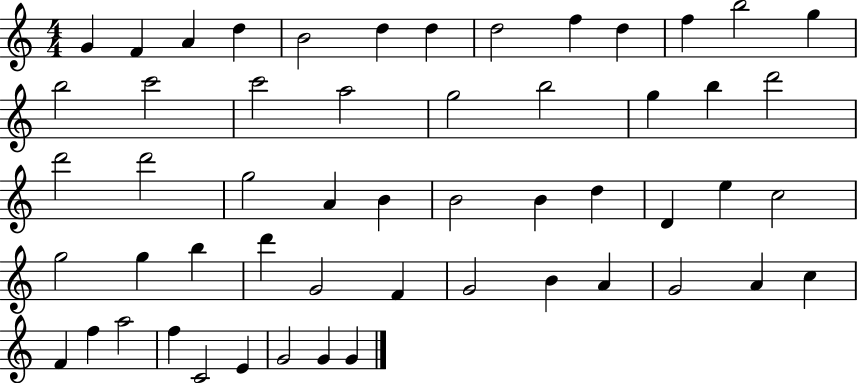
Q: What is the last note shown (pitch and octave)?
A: G4